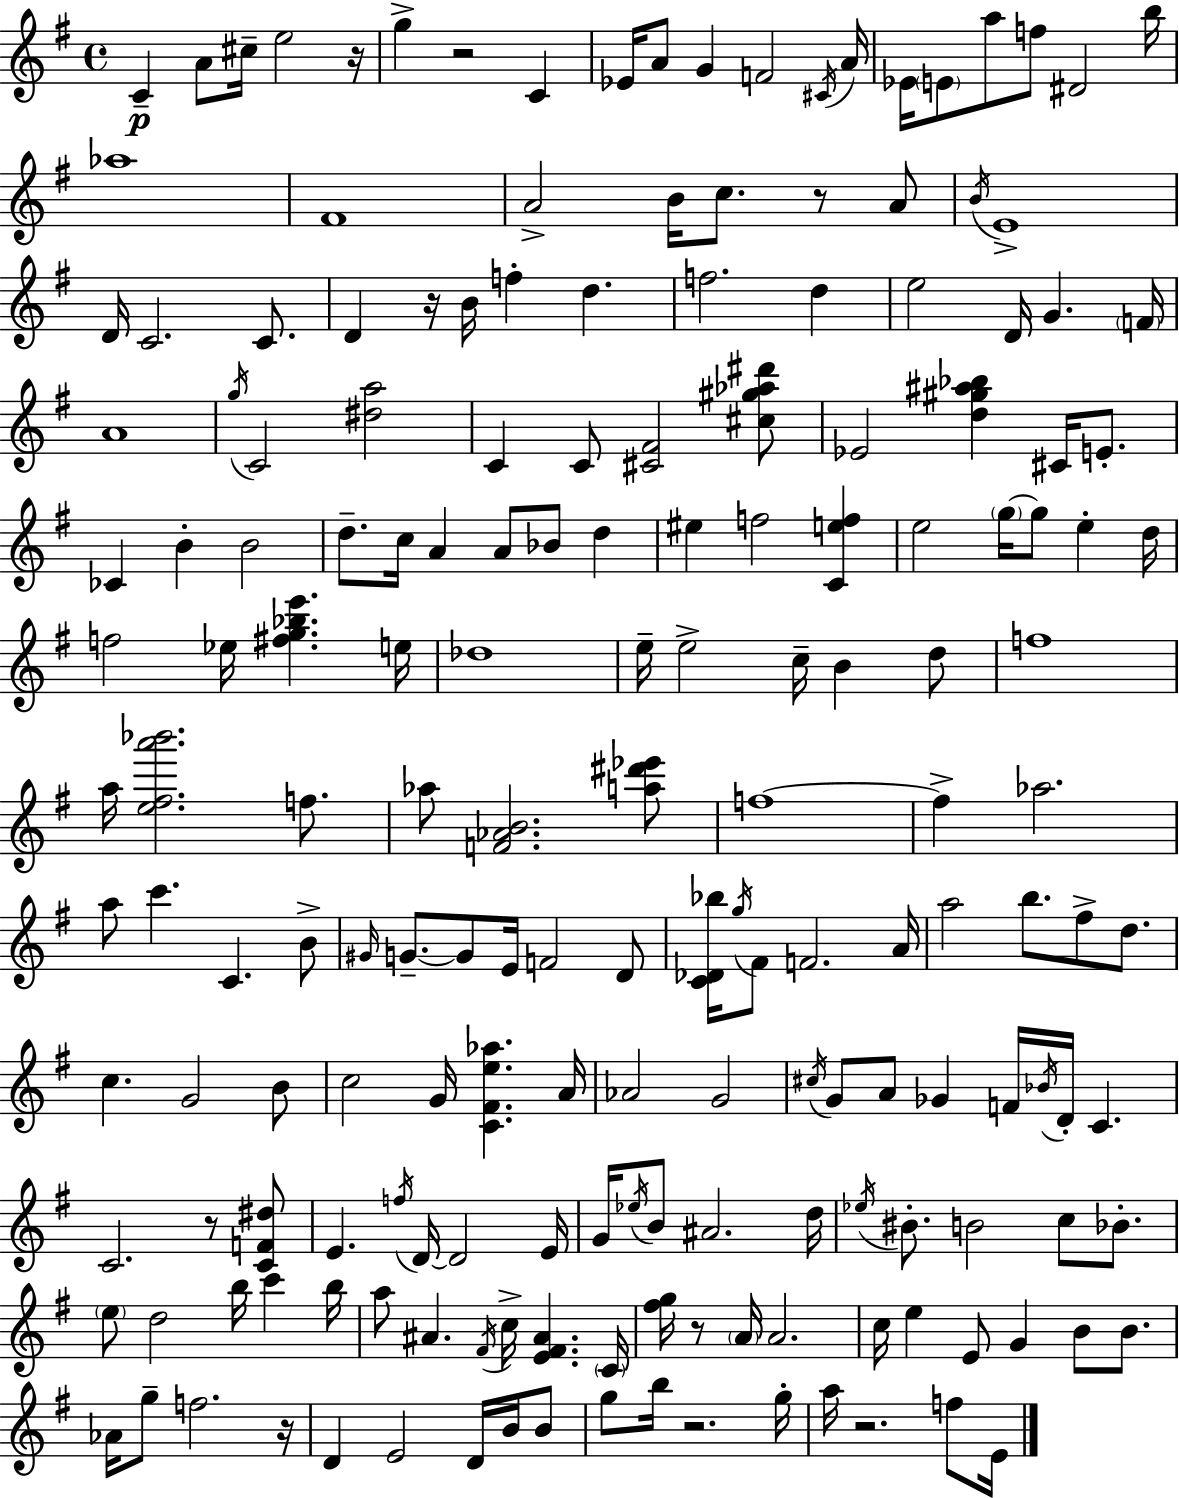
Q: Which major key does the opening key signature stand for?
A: G major